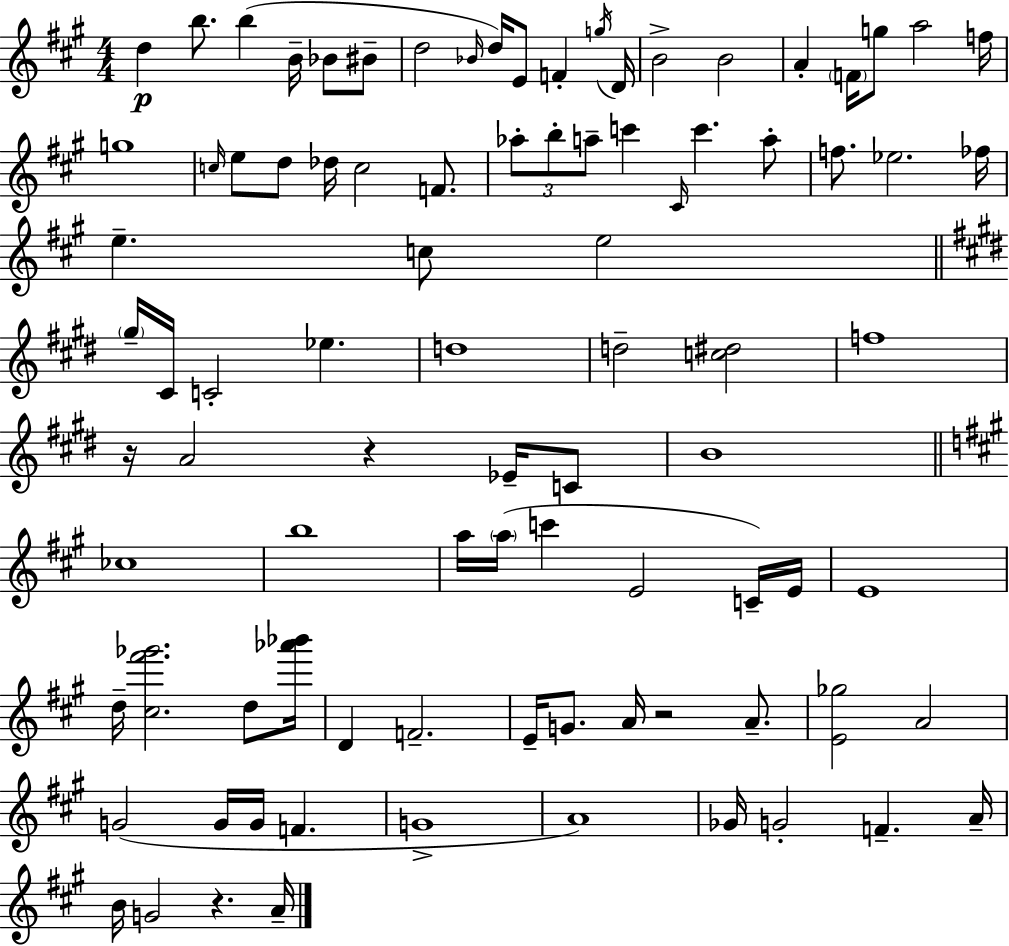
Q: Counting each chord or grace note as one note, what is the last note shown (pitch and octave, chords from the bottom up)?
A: A4